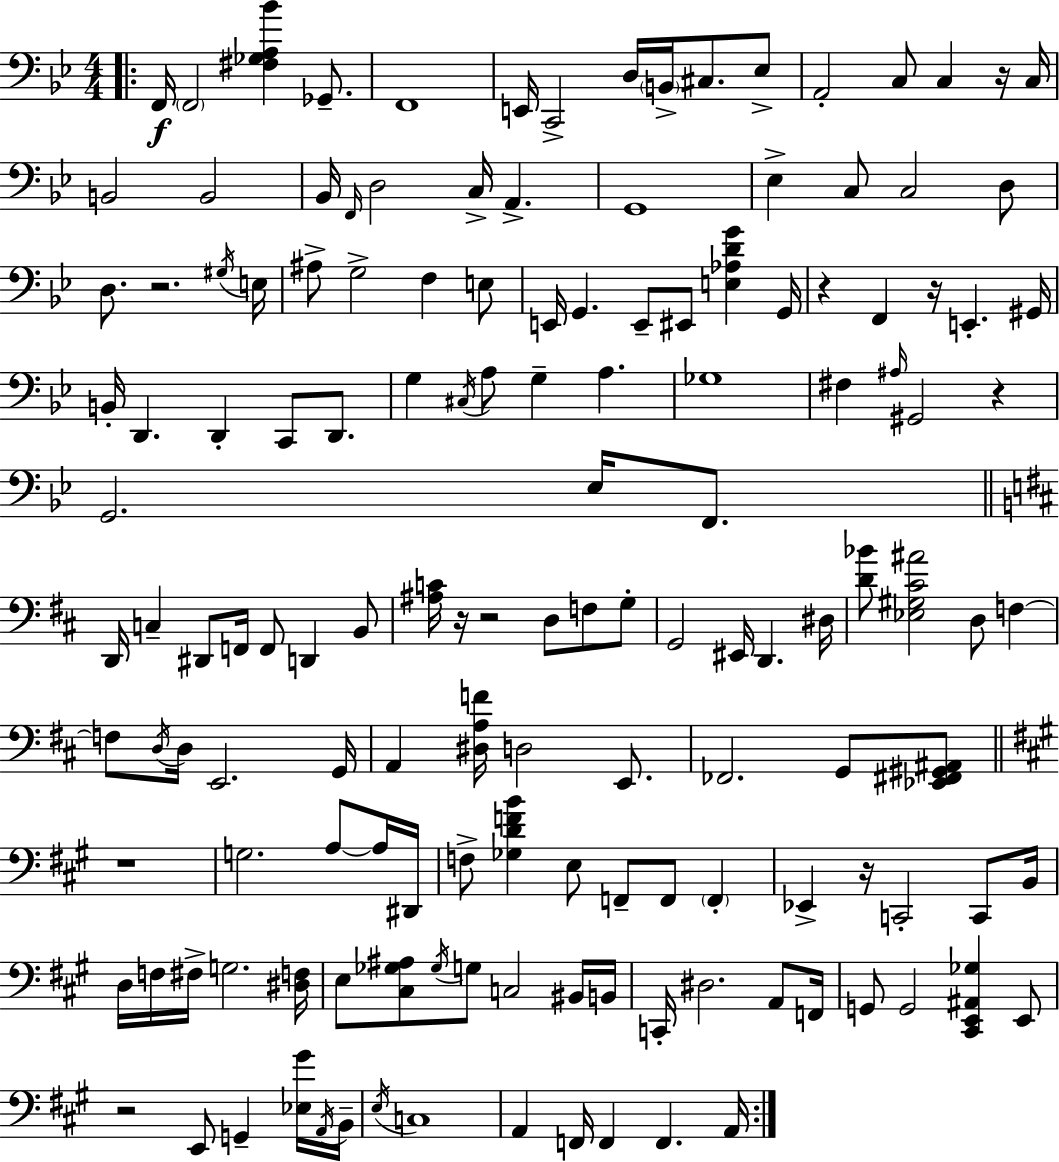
F2/s F2/h [F#3,Gb3,A3,Bb4]/q Gb2/e. F2/w E2/s C2/h D3/s B2/s C#3/e. Eb3/e A2/h C3/e C3/q R/s C3/s B2/h B2/h Bb2/s {F2/s} D3/h C3/s A2/q. G2/w Eb3/q C3/e C3/h D3/e D3/e. R/h. {G#3/s} E3/s A#3/e G3/h F3/q E3/e E2/s G2/q. E2/e E#2/e [E3,Ab3,D4,G4]/q G2/s R/q F2/q R/s E2/q. G#2/s B2/s D2/q. D2/q C2/e D2/e. G3/q {C#3/s} A3/e G3/q A3/q. Gb3/w F#3/q {A#3/s} G#2/h R/q G2/h. Eb3/s F2/e. D2/s C3/q D#2/e F2/s F2/e D2/q B2/e [A#3,C4]/s R/s R/h D3/e F3/e G3/e G2/h E#2/s D2/q. D#3/s [D4,Bb4]/e [Eb3,G#3,C#4,A#4]/h D3/e F3/q F3/e {D3/s} D3/s E2/h. G2/s A2/q [D#3,A3,F4]/s D3/h E2/e. Fb2/h. G2/e [Eb2,F#2,G#2,A#2]/e R/w G3/h. A3/e A3/s D#2/s F3/e [Gb3,D4,F4,B4]/q E3/e F2/e F2/e F2/q Eb2/q R/s C2/h C2/e B2/s D3/s F3/s F#3/s G3/h. [D#3,F3]/s E3/e [C#3,Gb3,A#3]/e {Gb3/s} G3/e C3/h B#2/s B2/s C2/s D#3/h. A2/e F2/s G2/e G2/h [C#2,E2,A#2,Gb3]/q E2/e R/h E2/e G2/q [Eb3,G#4]/s {A2/s} B2/s {E3/s} C3/w A2/q F2/s F2/q F2/q. A2/s